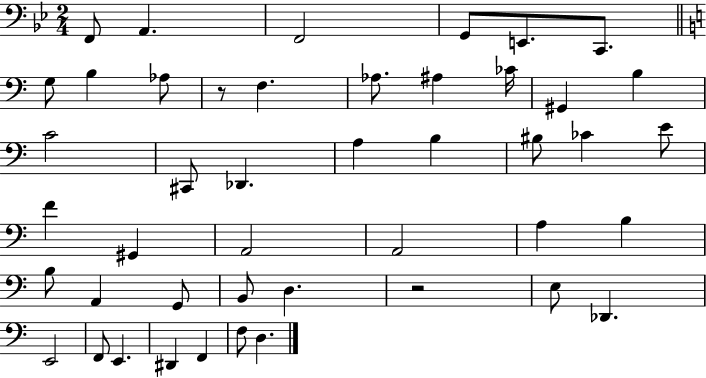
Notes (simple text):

F2/e A2/q. F2/h G2/e E2/e. C2/e. G3/e B3/q Ab3/e R/e F3/q. Ab3/e. A#3/q Cb4/s G#2/q B3/q C4/h C#2/e Db2/q. A3/q B3/q B#3/e Cb4/q E4/e F4/q G#2/q A2/h A2/h A3/q B3/q B3/e A2/q G2/e B2/e D3/q. R/h E3/e Db2/q. E2/h F2/e E2/q. D#2/q F2/q F3/e D3/q.